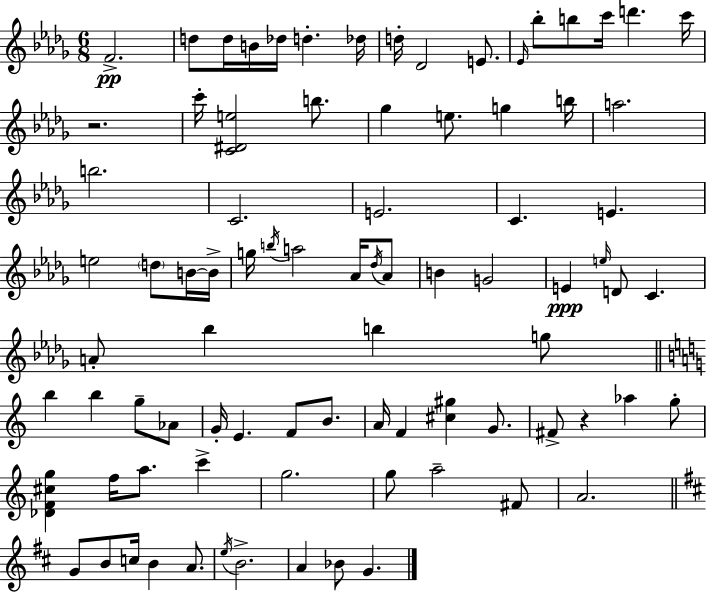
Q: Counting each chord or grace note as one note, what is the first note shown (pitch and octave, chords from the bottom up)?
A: F4